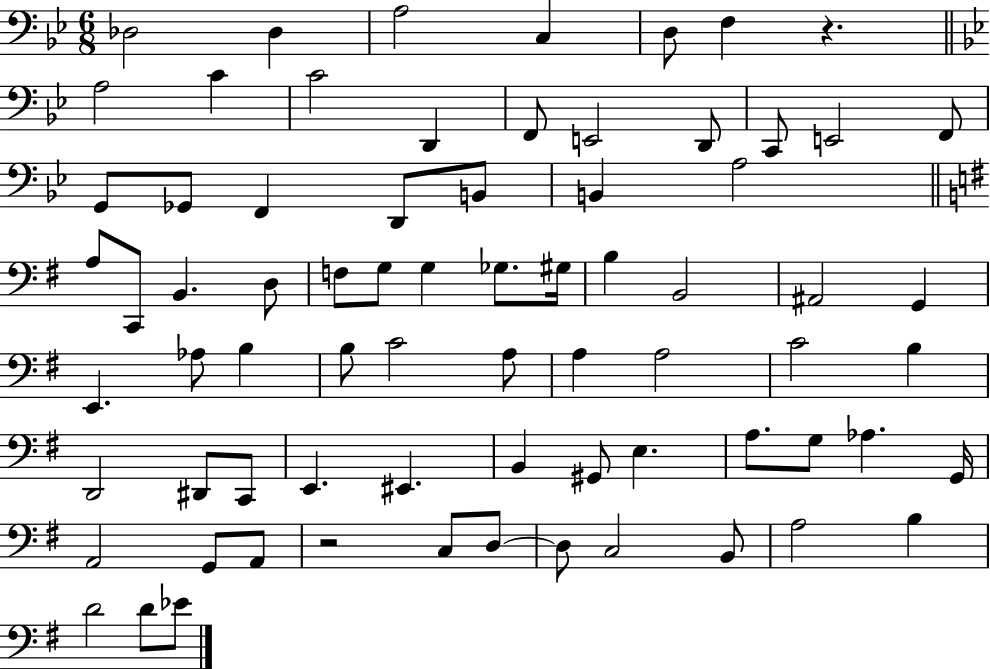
{
  \clef bass
  \numericTimeSignature
  \time 6/8
  \key bes \major
  des2 des4 | a2 c4 | d8 f4 r4. | \bar "||" \break \key g \minor a2 c'4 | c'2 d,4 | f,8 e,2 d,8 | c,8 e,2 f,8 | \break g,8 ges,8 f,4 d,8 b,8 | b,4 a2 | \bar "||" \break \key g \major a8 c,8 b,4. d8 | f8 g8 g4 ges8. gis16 | b4 b,2 | ais,2 g,4 | \break e,4. aes8 b4 | b8 c'2 a8 | a4 a2 | c'2 b4 | \break d,2 dis,8 c,8 | e,4. eis,4. | b,4 gis,8 e4. | a8. g8 aes4. g,16 | \break a,2 g,8 a,8 | r2 c8 d8~ | d8 c2 b,8 | a2 b4 | \break d'2 d'8 ees'8 | \bar "|."
}